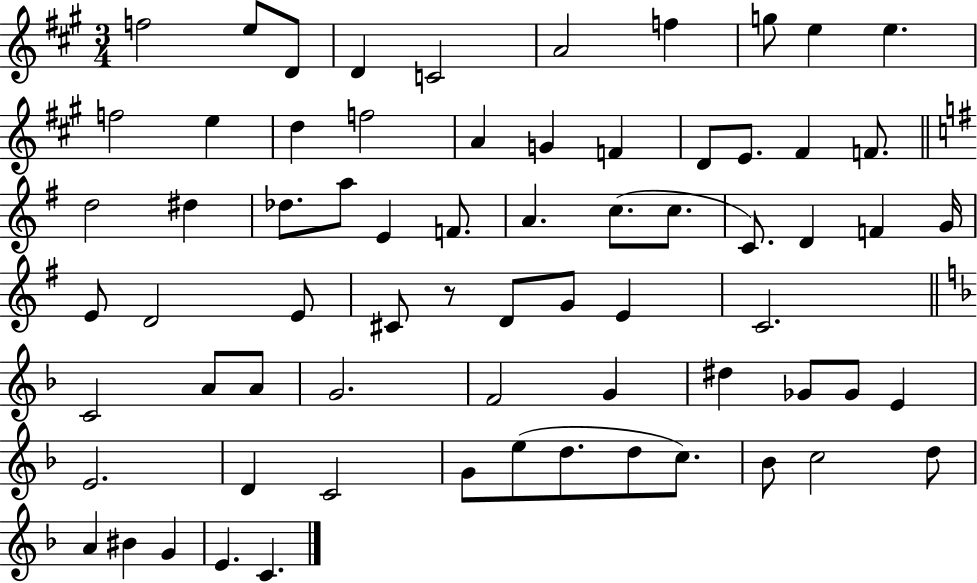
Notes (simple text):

F5/h E5/e D4/e D4/q C4/h A4/h F5/q G5/e E5/q E5/q. F5/h E5/q D5/q F5/h A4/q G4/q F4/q D4/e E4/e. F#4/q F4/e. D5/h D#5/q Db5/e. A5/e E4/q F4/e. A4/q. C5/e. C5/e. C4/e. D4/q F4/q G4/s E4/e D4/h E4/e C#4/e R/e D4/e G4/e E4/q C4/h. C4/h A4/e A4/e G4/h. F4/h G4/q D#5/q Gb4/e Gb4/e E4/q E4/h. D4/q C4/h G4/e E5/e D5/e. D5/e C5/e. Bb4/e C5/h D5/e A4/q B#4/q G4/q E4/q. C4/q.